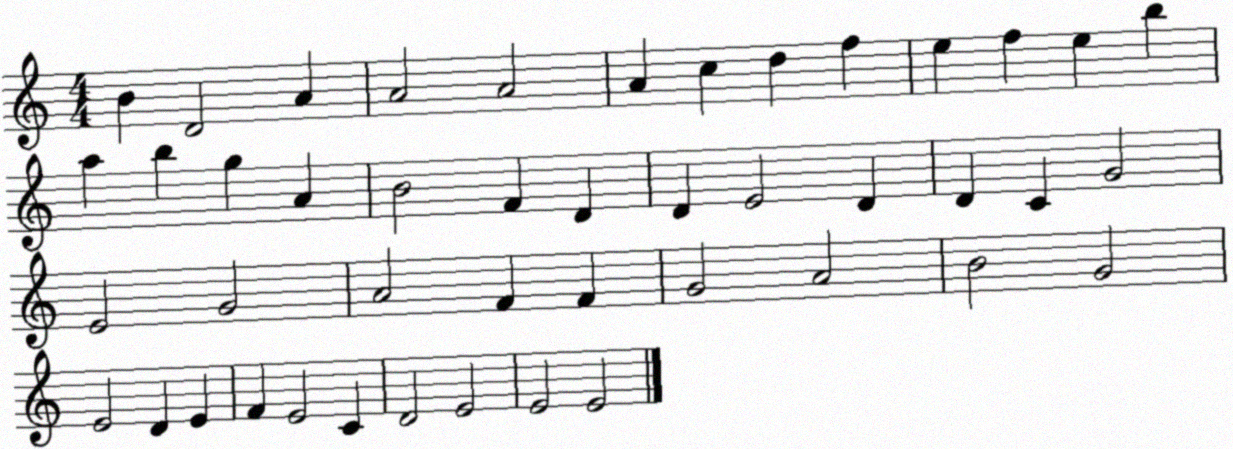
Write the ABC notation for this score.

X:1
T:
M:4/4
L:1/8
K:C
B2 D4 A2 | A4 A4 | A2 c2 d2 f2 | e2 f2 e2 b2 |
a2 b2 g2 A2 | B4 F2 D2 | D2 E4 D2 | D2 C2 G4 |
E4 G4 | A4 F2 F2 | G4 A4 | B4 G4 |
E4 D2 E2 | F2 E4 C2 | D4 E4 | E4 E4 |]